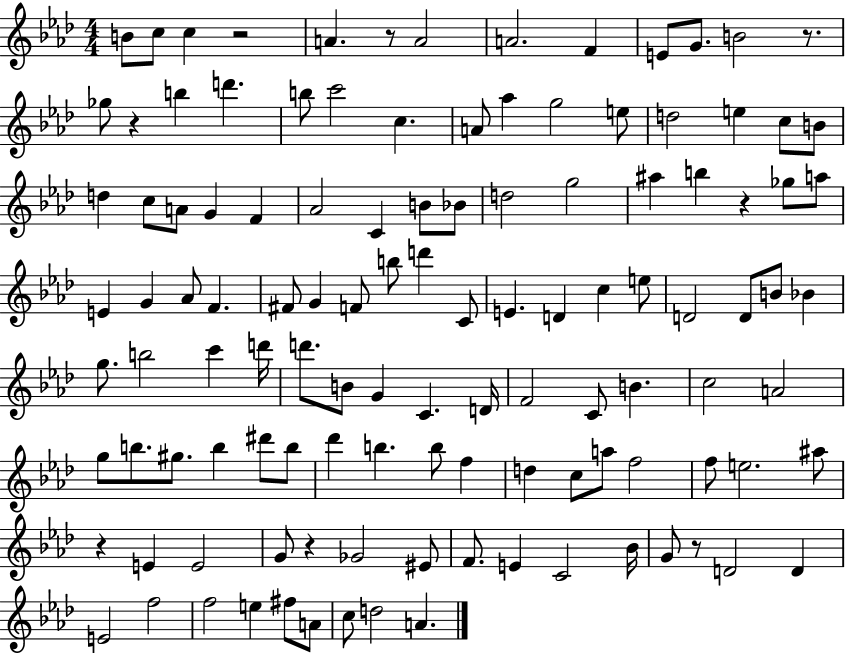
X:1
T:
M:4/4
L:1/8
K:Ab
=B c c2 z4 | =A3 z =A4 | =A6 F2 | =E G3/2 =B4 z3/2 |
_g z2 =b2 =d'3 | =b c'4 c3 | =A _a2 g4 =e | =d4 =e2 c =B |
=d2 c =A G2 F2 | A4 C2 =B _B | =d4 g4 | ^a2 =b2 z2 _g =a |
=E2 G2 A F3 | ^F G2 =F =b =d'2 C | =E3 =D2 c2 =e | =D4 =D =B _B2 |
g3/2 =b4 c'2 =d'/2 | =d'3/2 =B G2 C3 =D/2 | F4 C =B3 | c4 =A4 |
g =b3/2 ^g3/2 =b2 ^d' =b | d'2 =b3 =b f2 | =d2 c =a f4 | f =e6 ^a |
z2 =E2 =E4 | G z2 _G4 ^E | F3/2 =E2 C4 B/2 | G z =D4 =D2 |
=E4 f4 | f4 =e2 ^f =A | c =d4 =A3 |]